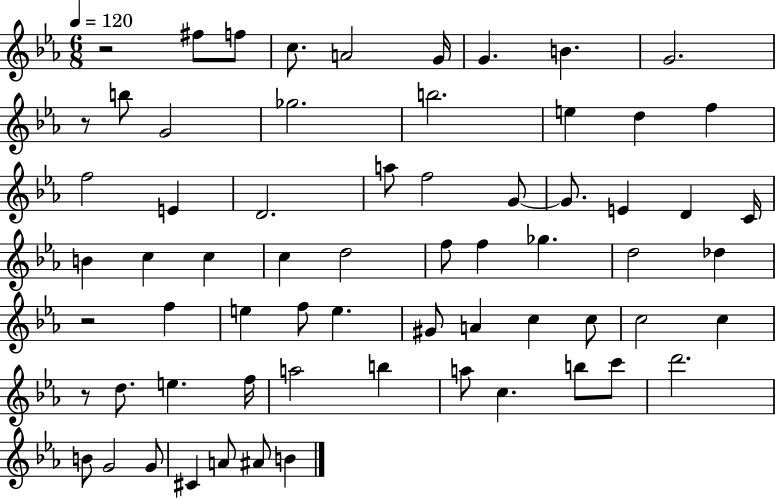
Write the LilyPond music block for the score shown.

{
  \clef treble
  \numericTimeSignature
  \time 6/8
  \key ees \major
  \tempo 4 = 120
  r2 fis''8 f''8 | c''8. a'2 g'16 | g'4. b'4. | g'2. | \break r8 b''8 g'2 | ges''2. | b''2. | e''4 d''4 f''4 | \break f''2 e'4 | d'2. | a''8 f''2 g'8~ | g'8. e'4 d'4 c'16 | \break b'4 c''4 c''4 | c''4 d''2 | f''8 f''4 ges''4. | d''2 des''4 | \break r2 f''4 | e''4 f''8 e''4. | gis'8 a'4 c''4 c''8 | c''2 c''4 | \break r8 d''8. e''4. f''16 | a''2 b''4 | a''8 c''4. b''8 c'''8 | d'''2. | \break b'8 g'2 g'8 | cis'4 a'8 ais'8 b'4 | \bar "|."
}